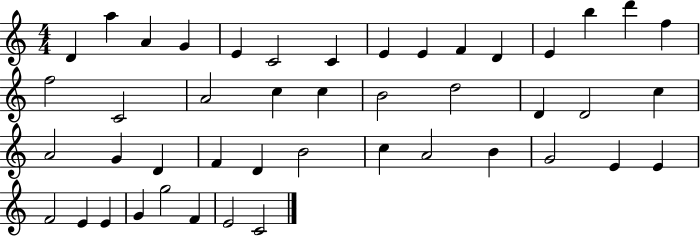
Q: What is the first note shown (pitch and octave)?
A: D4